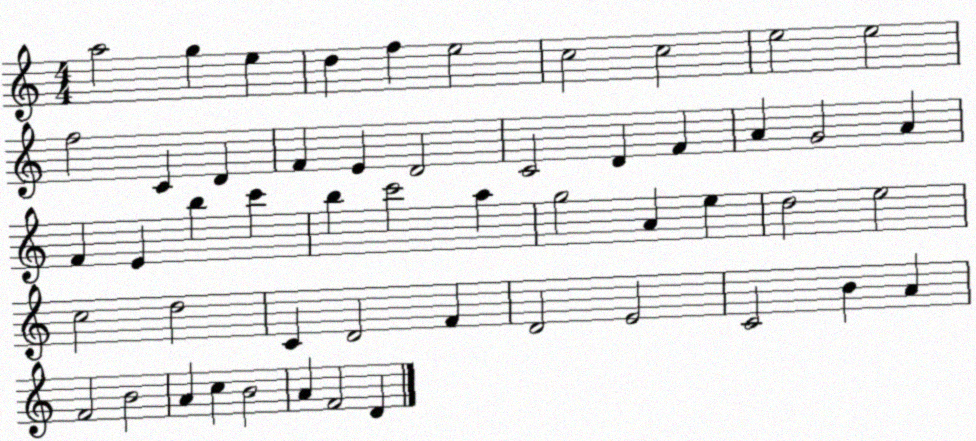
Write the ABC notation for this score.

X:1
T:
M:4/4
L:1/8
K:C
a4 g2 e2 | d2 f2 e4 | c4 c4 | e4 e4 |
f4 C2 D2 | F2 E2 D4 | C4 D2 F2 | A2 G4 A2 |
F2 E2 b2 c'2 | b2 c'4 a2 | g4 A2 e2 | d4 e4 |
c4 d4 | C2 D4 F2 | D4 E4 | C4 B2 A2 |
F4 B4 | A2 c2 B4 | A2 F4 D2 |]